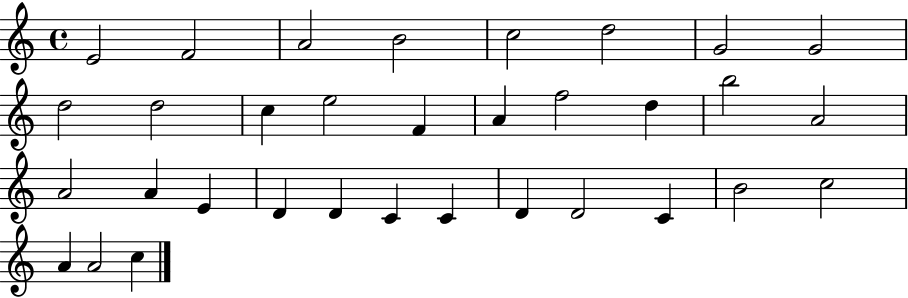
X:1
T:
M:C
L:1/8
K:C
E4 F4 | A4 B4 | c4 d4 | G4 G4 |
d4 d4 | c2 e4 F2 | A2 f4 d2 | b4 A4 |
A4 A2 E2 | D2 D2 C2 C2 | D2 D4 C2 | B4 c4 |
A2 A4 c2 |]